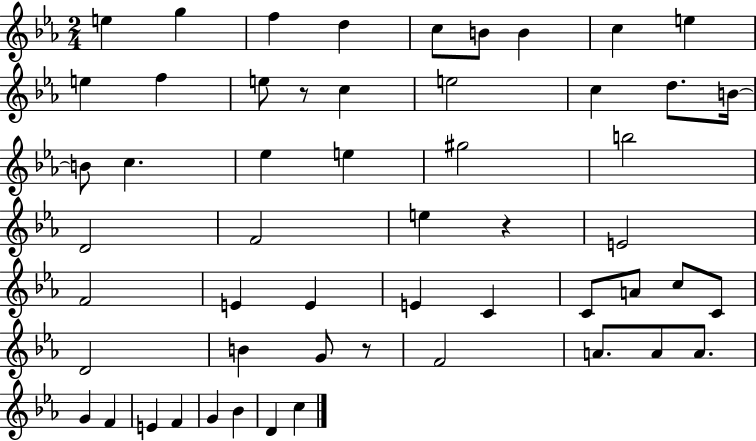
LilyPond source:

{
  \clef treble
  \numericTimeSignature
  \time 2/4
  \key ees \major
  e''4 g''4 | f''4 d''4 | c''8 b'8 b'4 | c''4 e''4 | \break e''4 f''4 | e''8 r8 c''4 | e''2 | c''4 d''8. b'16~ | \break b'8 c''4. | ees''4 e''4 | gis''2 | b''2 | \break d'2 | f'2 | e''4 r4 | e'2 | \break f'2 | e'4 e'4 | e'4 c'4 | c'8 a'8 c''8 c'8 | \break d'2 | b'4 g'8 r8 | f'2 | a'8. a'8 a'8. | \break g'4 f'4 | e'4 f'4 | g'4 bes'4 | d'4 c''4 | \break \bar "|."
}